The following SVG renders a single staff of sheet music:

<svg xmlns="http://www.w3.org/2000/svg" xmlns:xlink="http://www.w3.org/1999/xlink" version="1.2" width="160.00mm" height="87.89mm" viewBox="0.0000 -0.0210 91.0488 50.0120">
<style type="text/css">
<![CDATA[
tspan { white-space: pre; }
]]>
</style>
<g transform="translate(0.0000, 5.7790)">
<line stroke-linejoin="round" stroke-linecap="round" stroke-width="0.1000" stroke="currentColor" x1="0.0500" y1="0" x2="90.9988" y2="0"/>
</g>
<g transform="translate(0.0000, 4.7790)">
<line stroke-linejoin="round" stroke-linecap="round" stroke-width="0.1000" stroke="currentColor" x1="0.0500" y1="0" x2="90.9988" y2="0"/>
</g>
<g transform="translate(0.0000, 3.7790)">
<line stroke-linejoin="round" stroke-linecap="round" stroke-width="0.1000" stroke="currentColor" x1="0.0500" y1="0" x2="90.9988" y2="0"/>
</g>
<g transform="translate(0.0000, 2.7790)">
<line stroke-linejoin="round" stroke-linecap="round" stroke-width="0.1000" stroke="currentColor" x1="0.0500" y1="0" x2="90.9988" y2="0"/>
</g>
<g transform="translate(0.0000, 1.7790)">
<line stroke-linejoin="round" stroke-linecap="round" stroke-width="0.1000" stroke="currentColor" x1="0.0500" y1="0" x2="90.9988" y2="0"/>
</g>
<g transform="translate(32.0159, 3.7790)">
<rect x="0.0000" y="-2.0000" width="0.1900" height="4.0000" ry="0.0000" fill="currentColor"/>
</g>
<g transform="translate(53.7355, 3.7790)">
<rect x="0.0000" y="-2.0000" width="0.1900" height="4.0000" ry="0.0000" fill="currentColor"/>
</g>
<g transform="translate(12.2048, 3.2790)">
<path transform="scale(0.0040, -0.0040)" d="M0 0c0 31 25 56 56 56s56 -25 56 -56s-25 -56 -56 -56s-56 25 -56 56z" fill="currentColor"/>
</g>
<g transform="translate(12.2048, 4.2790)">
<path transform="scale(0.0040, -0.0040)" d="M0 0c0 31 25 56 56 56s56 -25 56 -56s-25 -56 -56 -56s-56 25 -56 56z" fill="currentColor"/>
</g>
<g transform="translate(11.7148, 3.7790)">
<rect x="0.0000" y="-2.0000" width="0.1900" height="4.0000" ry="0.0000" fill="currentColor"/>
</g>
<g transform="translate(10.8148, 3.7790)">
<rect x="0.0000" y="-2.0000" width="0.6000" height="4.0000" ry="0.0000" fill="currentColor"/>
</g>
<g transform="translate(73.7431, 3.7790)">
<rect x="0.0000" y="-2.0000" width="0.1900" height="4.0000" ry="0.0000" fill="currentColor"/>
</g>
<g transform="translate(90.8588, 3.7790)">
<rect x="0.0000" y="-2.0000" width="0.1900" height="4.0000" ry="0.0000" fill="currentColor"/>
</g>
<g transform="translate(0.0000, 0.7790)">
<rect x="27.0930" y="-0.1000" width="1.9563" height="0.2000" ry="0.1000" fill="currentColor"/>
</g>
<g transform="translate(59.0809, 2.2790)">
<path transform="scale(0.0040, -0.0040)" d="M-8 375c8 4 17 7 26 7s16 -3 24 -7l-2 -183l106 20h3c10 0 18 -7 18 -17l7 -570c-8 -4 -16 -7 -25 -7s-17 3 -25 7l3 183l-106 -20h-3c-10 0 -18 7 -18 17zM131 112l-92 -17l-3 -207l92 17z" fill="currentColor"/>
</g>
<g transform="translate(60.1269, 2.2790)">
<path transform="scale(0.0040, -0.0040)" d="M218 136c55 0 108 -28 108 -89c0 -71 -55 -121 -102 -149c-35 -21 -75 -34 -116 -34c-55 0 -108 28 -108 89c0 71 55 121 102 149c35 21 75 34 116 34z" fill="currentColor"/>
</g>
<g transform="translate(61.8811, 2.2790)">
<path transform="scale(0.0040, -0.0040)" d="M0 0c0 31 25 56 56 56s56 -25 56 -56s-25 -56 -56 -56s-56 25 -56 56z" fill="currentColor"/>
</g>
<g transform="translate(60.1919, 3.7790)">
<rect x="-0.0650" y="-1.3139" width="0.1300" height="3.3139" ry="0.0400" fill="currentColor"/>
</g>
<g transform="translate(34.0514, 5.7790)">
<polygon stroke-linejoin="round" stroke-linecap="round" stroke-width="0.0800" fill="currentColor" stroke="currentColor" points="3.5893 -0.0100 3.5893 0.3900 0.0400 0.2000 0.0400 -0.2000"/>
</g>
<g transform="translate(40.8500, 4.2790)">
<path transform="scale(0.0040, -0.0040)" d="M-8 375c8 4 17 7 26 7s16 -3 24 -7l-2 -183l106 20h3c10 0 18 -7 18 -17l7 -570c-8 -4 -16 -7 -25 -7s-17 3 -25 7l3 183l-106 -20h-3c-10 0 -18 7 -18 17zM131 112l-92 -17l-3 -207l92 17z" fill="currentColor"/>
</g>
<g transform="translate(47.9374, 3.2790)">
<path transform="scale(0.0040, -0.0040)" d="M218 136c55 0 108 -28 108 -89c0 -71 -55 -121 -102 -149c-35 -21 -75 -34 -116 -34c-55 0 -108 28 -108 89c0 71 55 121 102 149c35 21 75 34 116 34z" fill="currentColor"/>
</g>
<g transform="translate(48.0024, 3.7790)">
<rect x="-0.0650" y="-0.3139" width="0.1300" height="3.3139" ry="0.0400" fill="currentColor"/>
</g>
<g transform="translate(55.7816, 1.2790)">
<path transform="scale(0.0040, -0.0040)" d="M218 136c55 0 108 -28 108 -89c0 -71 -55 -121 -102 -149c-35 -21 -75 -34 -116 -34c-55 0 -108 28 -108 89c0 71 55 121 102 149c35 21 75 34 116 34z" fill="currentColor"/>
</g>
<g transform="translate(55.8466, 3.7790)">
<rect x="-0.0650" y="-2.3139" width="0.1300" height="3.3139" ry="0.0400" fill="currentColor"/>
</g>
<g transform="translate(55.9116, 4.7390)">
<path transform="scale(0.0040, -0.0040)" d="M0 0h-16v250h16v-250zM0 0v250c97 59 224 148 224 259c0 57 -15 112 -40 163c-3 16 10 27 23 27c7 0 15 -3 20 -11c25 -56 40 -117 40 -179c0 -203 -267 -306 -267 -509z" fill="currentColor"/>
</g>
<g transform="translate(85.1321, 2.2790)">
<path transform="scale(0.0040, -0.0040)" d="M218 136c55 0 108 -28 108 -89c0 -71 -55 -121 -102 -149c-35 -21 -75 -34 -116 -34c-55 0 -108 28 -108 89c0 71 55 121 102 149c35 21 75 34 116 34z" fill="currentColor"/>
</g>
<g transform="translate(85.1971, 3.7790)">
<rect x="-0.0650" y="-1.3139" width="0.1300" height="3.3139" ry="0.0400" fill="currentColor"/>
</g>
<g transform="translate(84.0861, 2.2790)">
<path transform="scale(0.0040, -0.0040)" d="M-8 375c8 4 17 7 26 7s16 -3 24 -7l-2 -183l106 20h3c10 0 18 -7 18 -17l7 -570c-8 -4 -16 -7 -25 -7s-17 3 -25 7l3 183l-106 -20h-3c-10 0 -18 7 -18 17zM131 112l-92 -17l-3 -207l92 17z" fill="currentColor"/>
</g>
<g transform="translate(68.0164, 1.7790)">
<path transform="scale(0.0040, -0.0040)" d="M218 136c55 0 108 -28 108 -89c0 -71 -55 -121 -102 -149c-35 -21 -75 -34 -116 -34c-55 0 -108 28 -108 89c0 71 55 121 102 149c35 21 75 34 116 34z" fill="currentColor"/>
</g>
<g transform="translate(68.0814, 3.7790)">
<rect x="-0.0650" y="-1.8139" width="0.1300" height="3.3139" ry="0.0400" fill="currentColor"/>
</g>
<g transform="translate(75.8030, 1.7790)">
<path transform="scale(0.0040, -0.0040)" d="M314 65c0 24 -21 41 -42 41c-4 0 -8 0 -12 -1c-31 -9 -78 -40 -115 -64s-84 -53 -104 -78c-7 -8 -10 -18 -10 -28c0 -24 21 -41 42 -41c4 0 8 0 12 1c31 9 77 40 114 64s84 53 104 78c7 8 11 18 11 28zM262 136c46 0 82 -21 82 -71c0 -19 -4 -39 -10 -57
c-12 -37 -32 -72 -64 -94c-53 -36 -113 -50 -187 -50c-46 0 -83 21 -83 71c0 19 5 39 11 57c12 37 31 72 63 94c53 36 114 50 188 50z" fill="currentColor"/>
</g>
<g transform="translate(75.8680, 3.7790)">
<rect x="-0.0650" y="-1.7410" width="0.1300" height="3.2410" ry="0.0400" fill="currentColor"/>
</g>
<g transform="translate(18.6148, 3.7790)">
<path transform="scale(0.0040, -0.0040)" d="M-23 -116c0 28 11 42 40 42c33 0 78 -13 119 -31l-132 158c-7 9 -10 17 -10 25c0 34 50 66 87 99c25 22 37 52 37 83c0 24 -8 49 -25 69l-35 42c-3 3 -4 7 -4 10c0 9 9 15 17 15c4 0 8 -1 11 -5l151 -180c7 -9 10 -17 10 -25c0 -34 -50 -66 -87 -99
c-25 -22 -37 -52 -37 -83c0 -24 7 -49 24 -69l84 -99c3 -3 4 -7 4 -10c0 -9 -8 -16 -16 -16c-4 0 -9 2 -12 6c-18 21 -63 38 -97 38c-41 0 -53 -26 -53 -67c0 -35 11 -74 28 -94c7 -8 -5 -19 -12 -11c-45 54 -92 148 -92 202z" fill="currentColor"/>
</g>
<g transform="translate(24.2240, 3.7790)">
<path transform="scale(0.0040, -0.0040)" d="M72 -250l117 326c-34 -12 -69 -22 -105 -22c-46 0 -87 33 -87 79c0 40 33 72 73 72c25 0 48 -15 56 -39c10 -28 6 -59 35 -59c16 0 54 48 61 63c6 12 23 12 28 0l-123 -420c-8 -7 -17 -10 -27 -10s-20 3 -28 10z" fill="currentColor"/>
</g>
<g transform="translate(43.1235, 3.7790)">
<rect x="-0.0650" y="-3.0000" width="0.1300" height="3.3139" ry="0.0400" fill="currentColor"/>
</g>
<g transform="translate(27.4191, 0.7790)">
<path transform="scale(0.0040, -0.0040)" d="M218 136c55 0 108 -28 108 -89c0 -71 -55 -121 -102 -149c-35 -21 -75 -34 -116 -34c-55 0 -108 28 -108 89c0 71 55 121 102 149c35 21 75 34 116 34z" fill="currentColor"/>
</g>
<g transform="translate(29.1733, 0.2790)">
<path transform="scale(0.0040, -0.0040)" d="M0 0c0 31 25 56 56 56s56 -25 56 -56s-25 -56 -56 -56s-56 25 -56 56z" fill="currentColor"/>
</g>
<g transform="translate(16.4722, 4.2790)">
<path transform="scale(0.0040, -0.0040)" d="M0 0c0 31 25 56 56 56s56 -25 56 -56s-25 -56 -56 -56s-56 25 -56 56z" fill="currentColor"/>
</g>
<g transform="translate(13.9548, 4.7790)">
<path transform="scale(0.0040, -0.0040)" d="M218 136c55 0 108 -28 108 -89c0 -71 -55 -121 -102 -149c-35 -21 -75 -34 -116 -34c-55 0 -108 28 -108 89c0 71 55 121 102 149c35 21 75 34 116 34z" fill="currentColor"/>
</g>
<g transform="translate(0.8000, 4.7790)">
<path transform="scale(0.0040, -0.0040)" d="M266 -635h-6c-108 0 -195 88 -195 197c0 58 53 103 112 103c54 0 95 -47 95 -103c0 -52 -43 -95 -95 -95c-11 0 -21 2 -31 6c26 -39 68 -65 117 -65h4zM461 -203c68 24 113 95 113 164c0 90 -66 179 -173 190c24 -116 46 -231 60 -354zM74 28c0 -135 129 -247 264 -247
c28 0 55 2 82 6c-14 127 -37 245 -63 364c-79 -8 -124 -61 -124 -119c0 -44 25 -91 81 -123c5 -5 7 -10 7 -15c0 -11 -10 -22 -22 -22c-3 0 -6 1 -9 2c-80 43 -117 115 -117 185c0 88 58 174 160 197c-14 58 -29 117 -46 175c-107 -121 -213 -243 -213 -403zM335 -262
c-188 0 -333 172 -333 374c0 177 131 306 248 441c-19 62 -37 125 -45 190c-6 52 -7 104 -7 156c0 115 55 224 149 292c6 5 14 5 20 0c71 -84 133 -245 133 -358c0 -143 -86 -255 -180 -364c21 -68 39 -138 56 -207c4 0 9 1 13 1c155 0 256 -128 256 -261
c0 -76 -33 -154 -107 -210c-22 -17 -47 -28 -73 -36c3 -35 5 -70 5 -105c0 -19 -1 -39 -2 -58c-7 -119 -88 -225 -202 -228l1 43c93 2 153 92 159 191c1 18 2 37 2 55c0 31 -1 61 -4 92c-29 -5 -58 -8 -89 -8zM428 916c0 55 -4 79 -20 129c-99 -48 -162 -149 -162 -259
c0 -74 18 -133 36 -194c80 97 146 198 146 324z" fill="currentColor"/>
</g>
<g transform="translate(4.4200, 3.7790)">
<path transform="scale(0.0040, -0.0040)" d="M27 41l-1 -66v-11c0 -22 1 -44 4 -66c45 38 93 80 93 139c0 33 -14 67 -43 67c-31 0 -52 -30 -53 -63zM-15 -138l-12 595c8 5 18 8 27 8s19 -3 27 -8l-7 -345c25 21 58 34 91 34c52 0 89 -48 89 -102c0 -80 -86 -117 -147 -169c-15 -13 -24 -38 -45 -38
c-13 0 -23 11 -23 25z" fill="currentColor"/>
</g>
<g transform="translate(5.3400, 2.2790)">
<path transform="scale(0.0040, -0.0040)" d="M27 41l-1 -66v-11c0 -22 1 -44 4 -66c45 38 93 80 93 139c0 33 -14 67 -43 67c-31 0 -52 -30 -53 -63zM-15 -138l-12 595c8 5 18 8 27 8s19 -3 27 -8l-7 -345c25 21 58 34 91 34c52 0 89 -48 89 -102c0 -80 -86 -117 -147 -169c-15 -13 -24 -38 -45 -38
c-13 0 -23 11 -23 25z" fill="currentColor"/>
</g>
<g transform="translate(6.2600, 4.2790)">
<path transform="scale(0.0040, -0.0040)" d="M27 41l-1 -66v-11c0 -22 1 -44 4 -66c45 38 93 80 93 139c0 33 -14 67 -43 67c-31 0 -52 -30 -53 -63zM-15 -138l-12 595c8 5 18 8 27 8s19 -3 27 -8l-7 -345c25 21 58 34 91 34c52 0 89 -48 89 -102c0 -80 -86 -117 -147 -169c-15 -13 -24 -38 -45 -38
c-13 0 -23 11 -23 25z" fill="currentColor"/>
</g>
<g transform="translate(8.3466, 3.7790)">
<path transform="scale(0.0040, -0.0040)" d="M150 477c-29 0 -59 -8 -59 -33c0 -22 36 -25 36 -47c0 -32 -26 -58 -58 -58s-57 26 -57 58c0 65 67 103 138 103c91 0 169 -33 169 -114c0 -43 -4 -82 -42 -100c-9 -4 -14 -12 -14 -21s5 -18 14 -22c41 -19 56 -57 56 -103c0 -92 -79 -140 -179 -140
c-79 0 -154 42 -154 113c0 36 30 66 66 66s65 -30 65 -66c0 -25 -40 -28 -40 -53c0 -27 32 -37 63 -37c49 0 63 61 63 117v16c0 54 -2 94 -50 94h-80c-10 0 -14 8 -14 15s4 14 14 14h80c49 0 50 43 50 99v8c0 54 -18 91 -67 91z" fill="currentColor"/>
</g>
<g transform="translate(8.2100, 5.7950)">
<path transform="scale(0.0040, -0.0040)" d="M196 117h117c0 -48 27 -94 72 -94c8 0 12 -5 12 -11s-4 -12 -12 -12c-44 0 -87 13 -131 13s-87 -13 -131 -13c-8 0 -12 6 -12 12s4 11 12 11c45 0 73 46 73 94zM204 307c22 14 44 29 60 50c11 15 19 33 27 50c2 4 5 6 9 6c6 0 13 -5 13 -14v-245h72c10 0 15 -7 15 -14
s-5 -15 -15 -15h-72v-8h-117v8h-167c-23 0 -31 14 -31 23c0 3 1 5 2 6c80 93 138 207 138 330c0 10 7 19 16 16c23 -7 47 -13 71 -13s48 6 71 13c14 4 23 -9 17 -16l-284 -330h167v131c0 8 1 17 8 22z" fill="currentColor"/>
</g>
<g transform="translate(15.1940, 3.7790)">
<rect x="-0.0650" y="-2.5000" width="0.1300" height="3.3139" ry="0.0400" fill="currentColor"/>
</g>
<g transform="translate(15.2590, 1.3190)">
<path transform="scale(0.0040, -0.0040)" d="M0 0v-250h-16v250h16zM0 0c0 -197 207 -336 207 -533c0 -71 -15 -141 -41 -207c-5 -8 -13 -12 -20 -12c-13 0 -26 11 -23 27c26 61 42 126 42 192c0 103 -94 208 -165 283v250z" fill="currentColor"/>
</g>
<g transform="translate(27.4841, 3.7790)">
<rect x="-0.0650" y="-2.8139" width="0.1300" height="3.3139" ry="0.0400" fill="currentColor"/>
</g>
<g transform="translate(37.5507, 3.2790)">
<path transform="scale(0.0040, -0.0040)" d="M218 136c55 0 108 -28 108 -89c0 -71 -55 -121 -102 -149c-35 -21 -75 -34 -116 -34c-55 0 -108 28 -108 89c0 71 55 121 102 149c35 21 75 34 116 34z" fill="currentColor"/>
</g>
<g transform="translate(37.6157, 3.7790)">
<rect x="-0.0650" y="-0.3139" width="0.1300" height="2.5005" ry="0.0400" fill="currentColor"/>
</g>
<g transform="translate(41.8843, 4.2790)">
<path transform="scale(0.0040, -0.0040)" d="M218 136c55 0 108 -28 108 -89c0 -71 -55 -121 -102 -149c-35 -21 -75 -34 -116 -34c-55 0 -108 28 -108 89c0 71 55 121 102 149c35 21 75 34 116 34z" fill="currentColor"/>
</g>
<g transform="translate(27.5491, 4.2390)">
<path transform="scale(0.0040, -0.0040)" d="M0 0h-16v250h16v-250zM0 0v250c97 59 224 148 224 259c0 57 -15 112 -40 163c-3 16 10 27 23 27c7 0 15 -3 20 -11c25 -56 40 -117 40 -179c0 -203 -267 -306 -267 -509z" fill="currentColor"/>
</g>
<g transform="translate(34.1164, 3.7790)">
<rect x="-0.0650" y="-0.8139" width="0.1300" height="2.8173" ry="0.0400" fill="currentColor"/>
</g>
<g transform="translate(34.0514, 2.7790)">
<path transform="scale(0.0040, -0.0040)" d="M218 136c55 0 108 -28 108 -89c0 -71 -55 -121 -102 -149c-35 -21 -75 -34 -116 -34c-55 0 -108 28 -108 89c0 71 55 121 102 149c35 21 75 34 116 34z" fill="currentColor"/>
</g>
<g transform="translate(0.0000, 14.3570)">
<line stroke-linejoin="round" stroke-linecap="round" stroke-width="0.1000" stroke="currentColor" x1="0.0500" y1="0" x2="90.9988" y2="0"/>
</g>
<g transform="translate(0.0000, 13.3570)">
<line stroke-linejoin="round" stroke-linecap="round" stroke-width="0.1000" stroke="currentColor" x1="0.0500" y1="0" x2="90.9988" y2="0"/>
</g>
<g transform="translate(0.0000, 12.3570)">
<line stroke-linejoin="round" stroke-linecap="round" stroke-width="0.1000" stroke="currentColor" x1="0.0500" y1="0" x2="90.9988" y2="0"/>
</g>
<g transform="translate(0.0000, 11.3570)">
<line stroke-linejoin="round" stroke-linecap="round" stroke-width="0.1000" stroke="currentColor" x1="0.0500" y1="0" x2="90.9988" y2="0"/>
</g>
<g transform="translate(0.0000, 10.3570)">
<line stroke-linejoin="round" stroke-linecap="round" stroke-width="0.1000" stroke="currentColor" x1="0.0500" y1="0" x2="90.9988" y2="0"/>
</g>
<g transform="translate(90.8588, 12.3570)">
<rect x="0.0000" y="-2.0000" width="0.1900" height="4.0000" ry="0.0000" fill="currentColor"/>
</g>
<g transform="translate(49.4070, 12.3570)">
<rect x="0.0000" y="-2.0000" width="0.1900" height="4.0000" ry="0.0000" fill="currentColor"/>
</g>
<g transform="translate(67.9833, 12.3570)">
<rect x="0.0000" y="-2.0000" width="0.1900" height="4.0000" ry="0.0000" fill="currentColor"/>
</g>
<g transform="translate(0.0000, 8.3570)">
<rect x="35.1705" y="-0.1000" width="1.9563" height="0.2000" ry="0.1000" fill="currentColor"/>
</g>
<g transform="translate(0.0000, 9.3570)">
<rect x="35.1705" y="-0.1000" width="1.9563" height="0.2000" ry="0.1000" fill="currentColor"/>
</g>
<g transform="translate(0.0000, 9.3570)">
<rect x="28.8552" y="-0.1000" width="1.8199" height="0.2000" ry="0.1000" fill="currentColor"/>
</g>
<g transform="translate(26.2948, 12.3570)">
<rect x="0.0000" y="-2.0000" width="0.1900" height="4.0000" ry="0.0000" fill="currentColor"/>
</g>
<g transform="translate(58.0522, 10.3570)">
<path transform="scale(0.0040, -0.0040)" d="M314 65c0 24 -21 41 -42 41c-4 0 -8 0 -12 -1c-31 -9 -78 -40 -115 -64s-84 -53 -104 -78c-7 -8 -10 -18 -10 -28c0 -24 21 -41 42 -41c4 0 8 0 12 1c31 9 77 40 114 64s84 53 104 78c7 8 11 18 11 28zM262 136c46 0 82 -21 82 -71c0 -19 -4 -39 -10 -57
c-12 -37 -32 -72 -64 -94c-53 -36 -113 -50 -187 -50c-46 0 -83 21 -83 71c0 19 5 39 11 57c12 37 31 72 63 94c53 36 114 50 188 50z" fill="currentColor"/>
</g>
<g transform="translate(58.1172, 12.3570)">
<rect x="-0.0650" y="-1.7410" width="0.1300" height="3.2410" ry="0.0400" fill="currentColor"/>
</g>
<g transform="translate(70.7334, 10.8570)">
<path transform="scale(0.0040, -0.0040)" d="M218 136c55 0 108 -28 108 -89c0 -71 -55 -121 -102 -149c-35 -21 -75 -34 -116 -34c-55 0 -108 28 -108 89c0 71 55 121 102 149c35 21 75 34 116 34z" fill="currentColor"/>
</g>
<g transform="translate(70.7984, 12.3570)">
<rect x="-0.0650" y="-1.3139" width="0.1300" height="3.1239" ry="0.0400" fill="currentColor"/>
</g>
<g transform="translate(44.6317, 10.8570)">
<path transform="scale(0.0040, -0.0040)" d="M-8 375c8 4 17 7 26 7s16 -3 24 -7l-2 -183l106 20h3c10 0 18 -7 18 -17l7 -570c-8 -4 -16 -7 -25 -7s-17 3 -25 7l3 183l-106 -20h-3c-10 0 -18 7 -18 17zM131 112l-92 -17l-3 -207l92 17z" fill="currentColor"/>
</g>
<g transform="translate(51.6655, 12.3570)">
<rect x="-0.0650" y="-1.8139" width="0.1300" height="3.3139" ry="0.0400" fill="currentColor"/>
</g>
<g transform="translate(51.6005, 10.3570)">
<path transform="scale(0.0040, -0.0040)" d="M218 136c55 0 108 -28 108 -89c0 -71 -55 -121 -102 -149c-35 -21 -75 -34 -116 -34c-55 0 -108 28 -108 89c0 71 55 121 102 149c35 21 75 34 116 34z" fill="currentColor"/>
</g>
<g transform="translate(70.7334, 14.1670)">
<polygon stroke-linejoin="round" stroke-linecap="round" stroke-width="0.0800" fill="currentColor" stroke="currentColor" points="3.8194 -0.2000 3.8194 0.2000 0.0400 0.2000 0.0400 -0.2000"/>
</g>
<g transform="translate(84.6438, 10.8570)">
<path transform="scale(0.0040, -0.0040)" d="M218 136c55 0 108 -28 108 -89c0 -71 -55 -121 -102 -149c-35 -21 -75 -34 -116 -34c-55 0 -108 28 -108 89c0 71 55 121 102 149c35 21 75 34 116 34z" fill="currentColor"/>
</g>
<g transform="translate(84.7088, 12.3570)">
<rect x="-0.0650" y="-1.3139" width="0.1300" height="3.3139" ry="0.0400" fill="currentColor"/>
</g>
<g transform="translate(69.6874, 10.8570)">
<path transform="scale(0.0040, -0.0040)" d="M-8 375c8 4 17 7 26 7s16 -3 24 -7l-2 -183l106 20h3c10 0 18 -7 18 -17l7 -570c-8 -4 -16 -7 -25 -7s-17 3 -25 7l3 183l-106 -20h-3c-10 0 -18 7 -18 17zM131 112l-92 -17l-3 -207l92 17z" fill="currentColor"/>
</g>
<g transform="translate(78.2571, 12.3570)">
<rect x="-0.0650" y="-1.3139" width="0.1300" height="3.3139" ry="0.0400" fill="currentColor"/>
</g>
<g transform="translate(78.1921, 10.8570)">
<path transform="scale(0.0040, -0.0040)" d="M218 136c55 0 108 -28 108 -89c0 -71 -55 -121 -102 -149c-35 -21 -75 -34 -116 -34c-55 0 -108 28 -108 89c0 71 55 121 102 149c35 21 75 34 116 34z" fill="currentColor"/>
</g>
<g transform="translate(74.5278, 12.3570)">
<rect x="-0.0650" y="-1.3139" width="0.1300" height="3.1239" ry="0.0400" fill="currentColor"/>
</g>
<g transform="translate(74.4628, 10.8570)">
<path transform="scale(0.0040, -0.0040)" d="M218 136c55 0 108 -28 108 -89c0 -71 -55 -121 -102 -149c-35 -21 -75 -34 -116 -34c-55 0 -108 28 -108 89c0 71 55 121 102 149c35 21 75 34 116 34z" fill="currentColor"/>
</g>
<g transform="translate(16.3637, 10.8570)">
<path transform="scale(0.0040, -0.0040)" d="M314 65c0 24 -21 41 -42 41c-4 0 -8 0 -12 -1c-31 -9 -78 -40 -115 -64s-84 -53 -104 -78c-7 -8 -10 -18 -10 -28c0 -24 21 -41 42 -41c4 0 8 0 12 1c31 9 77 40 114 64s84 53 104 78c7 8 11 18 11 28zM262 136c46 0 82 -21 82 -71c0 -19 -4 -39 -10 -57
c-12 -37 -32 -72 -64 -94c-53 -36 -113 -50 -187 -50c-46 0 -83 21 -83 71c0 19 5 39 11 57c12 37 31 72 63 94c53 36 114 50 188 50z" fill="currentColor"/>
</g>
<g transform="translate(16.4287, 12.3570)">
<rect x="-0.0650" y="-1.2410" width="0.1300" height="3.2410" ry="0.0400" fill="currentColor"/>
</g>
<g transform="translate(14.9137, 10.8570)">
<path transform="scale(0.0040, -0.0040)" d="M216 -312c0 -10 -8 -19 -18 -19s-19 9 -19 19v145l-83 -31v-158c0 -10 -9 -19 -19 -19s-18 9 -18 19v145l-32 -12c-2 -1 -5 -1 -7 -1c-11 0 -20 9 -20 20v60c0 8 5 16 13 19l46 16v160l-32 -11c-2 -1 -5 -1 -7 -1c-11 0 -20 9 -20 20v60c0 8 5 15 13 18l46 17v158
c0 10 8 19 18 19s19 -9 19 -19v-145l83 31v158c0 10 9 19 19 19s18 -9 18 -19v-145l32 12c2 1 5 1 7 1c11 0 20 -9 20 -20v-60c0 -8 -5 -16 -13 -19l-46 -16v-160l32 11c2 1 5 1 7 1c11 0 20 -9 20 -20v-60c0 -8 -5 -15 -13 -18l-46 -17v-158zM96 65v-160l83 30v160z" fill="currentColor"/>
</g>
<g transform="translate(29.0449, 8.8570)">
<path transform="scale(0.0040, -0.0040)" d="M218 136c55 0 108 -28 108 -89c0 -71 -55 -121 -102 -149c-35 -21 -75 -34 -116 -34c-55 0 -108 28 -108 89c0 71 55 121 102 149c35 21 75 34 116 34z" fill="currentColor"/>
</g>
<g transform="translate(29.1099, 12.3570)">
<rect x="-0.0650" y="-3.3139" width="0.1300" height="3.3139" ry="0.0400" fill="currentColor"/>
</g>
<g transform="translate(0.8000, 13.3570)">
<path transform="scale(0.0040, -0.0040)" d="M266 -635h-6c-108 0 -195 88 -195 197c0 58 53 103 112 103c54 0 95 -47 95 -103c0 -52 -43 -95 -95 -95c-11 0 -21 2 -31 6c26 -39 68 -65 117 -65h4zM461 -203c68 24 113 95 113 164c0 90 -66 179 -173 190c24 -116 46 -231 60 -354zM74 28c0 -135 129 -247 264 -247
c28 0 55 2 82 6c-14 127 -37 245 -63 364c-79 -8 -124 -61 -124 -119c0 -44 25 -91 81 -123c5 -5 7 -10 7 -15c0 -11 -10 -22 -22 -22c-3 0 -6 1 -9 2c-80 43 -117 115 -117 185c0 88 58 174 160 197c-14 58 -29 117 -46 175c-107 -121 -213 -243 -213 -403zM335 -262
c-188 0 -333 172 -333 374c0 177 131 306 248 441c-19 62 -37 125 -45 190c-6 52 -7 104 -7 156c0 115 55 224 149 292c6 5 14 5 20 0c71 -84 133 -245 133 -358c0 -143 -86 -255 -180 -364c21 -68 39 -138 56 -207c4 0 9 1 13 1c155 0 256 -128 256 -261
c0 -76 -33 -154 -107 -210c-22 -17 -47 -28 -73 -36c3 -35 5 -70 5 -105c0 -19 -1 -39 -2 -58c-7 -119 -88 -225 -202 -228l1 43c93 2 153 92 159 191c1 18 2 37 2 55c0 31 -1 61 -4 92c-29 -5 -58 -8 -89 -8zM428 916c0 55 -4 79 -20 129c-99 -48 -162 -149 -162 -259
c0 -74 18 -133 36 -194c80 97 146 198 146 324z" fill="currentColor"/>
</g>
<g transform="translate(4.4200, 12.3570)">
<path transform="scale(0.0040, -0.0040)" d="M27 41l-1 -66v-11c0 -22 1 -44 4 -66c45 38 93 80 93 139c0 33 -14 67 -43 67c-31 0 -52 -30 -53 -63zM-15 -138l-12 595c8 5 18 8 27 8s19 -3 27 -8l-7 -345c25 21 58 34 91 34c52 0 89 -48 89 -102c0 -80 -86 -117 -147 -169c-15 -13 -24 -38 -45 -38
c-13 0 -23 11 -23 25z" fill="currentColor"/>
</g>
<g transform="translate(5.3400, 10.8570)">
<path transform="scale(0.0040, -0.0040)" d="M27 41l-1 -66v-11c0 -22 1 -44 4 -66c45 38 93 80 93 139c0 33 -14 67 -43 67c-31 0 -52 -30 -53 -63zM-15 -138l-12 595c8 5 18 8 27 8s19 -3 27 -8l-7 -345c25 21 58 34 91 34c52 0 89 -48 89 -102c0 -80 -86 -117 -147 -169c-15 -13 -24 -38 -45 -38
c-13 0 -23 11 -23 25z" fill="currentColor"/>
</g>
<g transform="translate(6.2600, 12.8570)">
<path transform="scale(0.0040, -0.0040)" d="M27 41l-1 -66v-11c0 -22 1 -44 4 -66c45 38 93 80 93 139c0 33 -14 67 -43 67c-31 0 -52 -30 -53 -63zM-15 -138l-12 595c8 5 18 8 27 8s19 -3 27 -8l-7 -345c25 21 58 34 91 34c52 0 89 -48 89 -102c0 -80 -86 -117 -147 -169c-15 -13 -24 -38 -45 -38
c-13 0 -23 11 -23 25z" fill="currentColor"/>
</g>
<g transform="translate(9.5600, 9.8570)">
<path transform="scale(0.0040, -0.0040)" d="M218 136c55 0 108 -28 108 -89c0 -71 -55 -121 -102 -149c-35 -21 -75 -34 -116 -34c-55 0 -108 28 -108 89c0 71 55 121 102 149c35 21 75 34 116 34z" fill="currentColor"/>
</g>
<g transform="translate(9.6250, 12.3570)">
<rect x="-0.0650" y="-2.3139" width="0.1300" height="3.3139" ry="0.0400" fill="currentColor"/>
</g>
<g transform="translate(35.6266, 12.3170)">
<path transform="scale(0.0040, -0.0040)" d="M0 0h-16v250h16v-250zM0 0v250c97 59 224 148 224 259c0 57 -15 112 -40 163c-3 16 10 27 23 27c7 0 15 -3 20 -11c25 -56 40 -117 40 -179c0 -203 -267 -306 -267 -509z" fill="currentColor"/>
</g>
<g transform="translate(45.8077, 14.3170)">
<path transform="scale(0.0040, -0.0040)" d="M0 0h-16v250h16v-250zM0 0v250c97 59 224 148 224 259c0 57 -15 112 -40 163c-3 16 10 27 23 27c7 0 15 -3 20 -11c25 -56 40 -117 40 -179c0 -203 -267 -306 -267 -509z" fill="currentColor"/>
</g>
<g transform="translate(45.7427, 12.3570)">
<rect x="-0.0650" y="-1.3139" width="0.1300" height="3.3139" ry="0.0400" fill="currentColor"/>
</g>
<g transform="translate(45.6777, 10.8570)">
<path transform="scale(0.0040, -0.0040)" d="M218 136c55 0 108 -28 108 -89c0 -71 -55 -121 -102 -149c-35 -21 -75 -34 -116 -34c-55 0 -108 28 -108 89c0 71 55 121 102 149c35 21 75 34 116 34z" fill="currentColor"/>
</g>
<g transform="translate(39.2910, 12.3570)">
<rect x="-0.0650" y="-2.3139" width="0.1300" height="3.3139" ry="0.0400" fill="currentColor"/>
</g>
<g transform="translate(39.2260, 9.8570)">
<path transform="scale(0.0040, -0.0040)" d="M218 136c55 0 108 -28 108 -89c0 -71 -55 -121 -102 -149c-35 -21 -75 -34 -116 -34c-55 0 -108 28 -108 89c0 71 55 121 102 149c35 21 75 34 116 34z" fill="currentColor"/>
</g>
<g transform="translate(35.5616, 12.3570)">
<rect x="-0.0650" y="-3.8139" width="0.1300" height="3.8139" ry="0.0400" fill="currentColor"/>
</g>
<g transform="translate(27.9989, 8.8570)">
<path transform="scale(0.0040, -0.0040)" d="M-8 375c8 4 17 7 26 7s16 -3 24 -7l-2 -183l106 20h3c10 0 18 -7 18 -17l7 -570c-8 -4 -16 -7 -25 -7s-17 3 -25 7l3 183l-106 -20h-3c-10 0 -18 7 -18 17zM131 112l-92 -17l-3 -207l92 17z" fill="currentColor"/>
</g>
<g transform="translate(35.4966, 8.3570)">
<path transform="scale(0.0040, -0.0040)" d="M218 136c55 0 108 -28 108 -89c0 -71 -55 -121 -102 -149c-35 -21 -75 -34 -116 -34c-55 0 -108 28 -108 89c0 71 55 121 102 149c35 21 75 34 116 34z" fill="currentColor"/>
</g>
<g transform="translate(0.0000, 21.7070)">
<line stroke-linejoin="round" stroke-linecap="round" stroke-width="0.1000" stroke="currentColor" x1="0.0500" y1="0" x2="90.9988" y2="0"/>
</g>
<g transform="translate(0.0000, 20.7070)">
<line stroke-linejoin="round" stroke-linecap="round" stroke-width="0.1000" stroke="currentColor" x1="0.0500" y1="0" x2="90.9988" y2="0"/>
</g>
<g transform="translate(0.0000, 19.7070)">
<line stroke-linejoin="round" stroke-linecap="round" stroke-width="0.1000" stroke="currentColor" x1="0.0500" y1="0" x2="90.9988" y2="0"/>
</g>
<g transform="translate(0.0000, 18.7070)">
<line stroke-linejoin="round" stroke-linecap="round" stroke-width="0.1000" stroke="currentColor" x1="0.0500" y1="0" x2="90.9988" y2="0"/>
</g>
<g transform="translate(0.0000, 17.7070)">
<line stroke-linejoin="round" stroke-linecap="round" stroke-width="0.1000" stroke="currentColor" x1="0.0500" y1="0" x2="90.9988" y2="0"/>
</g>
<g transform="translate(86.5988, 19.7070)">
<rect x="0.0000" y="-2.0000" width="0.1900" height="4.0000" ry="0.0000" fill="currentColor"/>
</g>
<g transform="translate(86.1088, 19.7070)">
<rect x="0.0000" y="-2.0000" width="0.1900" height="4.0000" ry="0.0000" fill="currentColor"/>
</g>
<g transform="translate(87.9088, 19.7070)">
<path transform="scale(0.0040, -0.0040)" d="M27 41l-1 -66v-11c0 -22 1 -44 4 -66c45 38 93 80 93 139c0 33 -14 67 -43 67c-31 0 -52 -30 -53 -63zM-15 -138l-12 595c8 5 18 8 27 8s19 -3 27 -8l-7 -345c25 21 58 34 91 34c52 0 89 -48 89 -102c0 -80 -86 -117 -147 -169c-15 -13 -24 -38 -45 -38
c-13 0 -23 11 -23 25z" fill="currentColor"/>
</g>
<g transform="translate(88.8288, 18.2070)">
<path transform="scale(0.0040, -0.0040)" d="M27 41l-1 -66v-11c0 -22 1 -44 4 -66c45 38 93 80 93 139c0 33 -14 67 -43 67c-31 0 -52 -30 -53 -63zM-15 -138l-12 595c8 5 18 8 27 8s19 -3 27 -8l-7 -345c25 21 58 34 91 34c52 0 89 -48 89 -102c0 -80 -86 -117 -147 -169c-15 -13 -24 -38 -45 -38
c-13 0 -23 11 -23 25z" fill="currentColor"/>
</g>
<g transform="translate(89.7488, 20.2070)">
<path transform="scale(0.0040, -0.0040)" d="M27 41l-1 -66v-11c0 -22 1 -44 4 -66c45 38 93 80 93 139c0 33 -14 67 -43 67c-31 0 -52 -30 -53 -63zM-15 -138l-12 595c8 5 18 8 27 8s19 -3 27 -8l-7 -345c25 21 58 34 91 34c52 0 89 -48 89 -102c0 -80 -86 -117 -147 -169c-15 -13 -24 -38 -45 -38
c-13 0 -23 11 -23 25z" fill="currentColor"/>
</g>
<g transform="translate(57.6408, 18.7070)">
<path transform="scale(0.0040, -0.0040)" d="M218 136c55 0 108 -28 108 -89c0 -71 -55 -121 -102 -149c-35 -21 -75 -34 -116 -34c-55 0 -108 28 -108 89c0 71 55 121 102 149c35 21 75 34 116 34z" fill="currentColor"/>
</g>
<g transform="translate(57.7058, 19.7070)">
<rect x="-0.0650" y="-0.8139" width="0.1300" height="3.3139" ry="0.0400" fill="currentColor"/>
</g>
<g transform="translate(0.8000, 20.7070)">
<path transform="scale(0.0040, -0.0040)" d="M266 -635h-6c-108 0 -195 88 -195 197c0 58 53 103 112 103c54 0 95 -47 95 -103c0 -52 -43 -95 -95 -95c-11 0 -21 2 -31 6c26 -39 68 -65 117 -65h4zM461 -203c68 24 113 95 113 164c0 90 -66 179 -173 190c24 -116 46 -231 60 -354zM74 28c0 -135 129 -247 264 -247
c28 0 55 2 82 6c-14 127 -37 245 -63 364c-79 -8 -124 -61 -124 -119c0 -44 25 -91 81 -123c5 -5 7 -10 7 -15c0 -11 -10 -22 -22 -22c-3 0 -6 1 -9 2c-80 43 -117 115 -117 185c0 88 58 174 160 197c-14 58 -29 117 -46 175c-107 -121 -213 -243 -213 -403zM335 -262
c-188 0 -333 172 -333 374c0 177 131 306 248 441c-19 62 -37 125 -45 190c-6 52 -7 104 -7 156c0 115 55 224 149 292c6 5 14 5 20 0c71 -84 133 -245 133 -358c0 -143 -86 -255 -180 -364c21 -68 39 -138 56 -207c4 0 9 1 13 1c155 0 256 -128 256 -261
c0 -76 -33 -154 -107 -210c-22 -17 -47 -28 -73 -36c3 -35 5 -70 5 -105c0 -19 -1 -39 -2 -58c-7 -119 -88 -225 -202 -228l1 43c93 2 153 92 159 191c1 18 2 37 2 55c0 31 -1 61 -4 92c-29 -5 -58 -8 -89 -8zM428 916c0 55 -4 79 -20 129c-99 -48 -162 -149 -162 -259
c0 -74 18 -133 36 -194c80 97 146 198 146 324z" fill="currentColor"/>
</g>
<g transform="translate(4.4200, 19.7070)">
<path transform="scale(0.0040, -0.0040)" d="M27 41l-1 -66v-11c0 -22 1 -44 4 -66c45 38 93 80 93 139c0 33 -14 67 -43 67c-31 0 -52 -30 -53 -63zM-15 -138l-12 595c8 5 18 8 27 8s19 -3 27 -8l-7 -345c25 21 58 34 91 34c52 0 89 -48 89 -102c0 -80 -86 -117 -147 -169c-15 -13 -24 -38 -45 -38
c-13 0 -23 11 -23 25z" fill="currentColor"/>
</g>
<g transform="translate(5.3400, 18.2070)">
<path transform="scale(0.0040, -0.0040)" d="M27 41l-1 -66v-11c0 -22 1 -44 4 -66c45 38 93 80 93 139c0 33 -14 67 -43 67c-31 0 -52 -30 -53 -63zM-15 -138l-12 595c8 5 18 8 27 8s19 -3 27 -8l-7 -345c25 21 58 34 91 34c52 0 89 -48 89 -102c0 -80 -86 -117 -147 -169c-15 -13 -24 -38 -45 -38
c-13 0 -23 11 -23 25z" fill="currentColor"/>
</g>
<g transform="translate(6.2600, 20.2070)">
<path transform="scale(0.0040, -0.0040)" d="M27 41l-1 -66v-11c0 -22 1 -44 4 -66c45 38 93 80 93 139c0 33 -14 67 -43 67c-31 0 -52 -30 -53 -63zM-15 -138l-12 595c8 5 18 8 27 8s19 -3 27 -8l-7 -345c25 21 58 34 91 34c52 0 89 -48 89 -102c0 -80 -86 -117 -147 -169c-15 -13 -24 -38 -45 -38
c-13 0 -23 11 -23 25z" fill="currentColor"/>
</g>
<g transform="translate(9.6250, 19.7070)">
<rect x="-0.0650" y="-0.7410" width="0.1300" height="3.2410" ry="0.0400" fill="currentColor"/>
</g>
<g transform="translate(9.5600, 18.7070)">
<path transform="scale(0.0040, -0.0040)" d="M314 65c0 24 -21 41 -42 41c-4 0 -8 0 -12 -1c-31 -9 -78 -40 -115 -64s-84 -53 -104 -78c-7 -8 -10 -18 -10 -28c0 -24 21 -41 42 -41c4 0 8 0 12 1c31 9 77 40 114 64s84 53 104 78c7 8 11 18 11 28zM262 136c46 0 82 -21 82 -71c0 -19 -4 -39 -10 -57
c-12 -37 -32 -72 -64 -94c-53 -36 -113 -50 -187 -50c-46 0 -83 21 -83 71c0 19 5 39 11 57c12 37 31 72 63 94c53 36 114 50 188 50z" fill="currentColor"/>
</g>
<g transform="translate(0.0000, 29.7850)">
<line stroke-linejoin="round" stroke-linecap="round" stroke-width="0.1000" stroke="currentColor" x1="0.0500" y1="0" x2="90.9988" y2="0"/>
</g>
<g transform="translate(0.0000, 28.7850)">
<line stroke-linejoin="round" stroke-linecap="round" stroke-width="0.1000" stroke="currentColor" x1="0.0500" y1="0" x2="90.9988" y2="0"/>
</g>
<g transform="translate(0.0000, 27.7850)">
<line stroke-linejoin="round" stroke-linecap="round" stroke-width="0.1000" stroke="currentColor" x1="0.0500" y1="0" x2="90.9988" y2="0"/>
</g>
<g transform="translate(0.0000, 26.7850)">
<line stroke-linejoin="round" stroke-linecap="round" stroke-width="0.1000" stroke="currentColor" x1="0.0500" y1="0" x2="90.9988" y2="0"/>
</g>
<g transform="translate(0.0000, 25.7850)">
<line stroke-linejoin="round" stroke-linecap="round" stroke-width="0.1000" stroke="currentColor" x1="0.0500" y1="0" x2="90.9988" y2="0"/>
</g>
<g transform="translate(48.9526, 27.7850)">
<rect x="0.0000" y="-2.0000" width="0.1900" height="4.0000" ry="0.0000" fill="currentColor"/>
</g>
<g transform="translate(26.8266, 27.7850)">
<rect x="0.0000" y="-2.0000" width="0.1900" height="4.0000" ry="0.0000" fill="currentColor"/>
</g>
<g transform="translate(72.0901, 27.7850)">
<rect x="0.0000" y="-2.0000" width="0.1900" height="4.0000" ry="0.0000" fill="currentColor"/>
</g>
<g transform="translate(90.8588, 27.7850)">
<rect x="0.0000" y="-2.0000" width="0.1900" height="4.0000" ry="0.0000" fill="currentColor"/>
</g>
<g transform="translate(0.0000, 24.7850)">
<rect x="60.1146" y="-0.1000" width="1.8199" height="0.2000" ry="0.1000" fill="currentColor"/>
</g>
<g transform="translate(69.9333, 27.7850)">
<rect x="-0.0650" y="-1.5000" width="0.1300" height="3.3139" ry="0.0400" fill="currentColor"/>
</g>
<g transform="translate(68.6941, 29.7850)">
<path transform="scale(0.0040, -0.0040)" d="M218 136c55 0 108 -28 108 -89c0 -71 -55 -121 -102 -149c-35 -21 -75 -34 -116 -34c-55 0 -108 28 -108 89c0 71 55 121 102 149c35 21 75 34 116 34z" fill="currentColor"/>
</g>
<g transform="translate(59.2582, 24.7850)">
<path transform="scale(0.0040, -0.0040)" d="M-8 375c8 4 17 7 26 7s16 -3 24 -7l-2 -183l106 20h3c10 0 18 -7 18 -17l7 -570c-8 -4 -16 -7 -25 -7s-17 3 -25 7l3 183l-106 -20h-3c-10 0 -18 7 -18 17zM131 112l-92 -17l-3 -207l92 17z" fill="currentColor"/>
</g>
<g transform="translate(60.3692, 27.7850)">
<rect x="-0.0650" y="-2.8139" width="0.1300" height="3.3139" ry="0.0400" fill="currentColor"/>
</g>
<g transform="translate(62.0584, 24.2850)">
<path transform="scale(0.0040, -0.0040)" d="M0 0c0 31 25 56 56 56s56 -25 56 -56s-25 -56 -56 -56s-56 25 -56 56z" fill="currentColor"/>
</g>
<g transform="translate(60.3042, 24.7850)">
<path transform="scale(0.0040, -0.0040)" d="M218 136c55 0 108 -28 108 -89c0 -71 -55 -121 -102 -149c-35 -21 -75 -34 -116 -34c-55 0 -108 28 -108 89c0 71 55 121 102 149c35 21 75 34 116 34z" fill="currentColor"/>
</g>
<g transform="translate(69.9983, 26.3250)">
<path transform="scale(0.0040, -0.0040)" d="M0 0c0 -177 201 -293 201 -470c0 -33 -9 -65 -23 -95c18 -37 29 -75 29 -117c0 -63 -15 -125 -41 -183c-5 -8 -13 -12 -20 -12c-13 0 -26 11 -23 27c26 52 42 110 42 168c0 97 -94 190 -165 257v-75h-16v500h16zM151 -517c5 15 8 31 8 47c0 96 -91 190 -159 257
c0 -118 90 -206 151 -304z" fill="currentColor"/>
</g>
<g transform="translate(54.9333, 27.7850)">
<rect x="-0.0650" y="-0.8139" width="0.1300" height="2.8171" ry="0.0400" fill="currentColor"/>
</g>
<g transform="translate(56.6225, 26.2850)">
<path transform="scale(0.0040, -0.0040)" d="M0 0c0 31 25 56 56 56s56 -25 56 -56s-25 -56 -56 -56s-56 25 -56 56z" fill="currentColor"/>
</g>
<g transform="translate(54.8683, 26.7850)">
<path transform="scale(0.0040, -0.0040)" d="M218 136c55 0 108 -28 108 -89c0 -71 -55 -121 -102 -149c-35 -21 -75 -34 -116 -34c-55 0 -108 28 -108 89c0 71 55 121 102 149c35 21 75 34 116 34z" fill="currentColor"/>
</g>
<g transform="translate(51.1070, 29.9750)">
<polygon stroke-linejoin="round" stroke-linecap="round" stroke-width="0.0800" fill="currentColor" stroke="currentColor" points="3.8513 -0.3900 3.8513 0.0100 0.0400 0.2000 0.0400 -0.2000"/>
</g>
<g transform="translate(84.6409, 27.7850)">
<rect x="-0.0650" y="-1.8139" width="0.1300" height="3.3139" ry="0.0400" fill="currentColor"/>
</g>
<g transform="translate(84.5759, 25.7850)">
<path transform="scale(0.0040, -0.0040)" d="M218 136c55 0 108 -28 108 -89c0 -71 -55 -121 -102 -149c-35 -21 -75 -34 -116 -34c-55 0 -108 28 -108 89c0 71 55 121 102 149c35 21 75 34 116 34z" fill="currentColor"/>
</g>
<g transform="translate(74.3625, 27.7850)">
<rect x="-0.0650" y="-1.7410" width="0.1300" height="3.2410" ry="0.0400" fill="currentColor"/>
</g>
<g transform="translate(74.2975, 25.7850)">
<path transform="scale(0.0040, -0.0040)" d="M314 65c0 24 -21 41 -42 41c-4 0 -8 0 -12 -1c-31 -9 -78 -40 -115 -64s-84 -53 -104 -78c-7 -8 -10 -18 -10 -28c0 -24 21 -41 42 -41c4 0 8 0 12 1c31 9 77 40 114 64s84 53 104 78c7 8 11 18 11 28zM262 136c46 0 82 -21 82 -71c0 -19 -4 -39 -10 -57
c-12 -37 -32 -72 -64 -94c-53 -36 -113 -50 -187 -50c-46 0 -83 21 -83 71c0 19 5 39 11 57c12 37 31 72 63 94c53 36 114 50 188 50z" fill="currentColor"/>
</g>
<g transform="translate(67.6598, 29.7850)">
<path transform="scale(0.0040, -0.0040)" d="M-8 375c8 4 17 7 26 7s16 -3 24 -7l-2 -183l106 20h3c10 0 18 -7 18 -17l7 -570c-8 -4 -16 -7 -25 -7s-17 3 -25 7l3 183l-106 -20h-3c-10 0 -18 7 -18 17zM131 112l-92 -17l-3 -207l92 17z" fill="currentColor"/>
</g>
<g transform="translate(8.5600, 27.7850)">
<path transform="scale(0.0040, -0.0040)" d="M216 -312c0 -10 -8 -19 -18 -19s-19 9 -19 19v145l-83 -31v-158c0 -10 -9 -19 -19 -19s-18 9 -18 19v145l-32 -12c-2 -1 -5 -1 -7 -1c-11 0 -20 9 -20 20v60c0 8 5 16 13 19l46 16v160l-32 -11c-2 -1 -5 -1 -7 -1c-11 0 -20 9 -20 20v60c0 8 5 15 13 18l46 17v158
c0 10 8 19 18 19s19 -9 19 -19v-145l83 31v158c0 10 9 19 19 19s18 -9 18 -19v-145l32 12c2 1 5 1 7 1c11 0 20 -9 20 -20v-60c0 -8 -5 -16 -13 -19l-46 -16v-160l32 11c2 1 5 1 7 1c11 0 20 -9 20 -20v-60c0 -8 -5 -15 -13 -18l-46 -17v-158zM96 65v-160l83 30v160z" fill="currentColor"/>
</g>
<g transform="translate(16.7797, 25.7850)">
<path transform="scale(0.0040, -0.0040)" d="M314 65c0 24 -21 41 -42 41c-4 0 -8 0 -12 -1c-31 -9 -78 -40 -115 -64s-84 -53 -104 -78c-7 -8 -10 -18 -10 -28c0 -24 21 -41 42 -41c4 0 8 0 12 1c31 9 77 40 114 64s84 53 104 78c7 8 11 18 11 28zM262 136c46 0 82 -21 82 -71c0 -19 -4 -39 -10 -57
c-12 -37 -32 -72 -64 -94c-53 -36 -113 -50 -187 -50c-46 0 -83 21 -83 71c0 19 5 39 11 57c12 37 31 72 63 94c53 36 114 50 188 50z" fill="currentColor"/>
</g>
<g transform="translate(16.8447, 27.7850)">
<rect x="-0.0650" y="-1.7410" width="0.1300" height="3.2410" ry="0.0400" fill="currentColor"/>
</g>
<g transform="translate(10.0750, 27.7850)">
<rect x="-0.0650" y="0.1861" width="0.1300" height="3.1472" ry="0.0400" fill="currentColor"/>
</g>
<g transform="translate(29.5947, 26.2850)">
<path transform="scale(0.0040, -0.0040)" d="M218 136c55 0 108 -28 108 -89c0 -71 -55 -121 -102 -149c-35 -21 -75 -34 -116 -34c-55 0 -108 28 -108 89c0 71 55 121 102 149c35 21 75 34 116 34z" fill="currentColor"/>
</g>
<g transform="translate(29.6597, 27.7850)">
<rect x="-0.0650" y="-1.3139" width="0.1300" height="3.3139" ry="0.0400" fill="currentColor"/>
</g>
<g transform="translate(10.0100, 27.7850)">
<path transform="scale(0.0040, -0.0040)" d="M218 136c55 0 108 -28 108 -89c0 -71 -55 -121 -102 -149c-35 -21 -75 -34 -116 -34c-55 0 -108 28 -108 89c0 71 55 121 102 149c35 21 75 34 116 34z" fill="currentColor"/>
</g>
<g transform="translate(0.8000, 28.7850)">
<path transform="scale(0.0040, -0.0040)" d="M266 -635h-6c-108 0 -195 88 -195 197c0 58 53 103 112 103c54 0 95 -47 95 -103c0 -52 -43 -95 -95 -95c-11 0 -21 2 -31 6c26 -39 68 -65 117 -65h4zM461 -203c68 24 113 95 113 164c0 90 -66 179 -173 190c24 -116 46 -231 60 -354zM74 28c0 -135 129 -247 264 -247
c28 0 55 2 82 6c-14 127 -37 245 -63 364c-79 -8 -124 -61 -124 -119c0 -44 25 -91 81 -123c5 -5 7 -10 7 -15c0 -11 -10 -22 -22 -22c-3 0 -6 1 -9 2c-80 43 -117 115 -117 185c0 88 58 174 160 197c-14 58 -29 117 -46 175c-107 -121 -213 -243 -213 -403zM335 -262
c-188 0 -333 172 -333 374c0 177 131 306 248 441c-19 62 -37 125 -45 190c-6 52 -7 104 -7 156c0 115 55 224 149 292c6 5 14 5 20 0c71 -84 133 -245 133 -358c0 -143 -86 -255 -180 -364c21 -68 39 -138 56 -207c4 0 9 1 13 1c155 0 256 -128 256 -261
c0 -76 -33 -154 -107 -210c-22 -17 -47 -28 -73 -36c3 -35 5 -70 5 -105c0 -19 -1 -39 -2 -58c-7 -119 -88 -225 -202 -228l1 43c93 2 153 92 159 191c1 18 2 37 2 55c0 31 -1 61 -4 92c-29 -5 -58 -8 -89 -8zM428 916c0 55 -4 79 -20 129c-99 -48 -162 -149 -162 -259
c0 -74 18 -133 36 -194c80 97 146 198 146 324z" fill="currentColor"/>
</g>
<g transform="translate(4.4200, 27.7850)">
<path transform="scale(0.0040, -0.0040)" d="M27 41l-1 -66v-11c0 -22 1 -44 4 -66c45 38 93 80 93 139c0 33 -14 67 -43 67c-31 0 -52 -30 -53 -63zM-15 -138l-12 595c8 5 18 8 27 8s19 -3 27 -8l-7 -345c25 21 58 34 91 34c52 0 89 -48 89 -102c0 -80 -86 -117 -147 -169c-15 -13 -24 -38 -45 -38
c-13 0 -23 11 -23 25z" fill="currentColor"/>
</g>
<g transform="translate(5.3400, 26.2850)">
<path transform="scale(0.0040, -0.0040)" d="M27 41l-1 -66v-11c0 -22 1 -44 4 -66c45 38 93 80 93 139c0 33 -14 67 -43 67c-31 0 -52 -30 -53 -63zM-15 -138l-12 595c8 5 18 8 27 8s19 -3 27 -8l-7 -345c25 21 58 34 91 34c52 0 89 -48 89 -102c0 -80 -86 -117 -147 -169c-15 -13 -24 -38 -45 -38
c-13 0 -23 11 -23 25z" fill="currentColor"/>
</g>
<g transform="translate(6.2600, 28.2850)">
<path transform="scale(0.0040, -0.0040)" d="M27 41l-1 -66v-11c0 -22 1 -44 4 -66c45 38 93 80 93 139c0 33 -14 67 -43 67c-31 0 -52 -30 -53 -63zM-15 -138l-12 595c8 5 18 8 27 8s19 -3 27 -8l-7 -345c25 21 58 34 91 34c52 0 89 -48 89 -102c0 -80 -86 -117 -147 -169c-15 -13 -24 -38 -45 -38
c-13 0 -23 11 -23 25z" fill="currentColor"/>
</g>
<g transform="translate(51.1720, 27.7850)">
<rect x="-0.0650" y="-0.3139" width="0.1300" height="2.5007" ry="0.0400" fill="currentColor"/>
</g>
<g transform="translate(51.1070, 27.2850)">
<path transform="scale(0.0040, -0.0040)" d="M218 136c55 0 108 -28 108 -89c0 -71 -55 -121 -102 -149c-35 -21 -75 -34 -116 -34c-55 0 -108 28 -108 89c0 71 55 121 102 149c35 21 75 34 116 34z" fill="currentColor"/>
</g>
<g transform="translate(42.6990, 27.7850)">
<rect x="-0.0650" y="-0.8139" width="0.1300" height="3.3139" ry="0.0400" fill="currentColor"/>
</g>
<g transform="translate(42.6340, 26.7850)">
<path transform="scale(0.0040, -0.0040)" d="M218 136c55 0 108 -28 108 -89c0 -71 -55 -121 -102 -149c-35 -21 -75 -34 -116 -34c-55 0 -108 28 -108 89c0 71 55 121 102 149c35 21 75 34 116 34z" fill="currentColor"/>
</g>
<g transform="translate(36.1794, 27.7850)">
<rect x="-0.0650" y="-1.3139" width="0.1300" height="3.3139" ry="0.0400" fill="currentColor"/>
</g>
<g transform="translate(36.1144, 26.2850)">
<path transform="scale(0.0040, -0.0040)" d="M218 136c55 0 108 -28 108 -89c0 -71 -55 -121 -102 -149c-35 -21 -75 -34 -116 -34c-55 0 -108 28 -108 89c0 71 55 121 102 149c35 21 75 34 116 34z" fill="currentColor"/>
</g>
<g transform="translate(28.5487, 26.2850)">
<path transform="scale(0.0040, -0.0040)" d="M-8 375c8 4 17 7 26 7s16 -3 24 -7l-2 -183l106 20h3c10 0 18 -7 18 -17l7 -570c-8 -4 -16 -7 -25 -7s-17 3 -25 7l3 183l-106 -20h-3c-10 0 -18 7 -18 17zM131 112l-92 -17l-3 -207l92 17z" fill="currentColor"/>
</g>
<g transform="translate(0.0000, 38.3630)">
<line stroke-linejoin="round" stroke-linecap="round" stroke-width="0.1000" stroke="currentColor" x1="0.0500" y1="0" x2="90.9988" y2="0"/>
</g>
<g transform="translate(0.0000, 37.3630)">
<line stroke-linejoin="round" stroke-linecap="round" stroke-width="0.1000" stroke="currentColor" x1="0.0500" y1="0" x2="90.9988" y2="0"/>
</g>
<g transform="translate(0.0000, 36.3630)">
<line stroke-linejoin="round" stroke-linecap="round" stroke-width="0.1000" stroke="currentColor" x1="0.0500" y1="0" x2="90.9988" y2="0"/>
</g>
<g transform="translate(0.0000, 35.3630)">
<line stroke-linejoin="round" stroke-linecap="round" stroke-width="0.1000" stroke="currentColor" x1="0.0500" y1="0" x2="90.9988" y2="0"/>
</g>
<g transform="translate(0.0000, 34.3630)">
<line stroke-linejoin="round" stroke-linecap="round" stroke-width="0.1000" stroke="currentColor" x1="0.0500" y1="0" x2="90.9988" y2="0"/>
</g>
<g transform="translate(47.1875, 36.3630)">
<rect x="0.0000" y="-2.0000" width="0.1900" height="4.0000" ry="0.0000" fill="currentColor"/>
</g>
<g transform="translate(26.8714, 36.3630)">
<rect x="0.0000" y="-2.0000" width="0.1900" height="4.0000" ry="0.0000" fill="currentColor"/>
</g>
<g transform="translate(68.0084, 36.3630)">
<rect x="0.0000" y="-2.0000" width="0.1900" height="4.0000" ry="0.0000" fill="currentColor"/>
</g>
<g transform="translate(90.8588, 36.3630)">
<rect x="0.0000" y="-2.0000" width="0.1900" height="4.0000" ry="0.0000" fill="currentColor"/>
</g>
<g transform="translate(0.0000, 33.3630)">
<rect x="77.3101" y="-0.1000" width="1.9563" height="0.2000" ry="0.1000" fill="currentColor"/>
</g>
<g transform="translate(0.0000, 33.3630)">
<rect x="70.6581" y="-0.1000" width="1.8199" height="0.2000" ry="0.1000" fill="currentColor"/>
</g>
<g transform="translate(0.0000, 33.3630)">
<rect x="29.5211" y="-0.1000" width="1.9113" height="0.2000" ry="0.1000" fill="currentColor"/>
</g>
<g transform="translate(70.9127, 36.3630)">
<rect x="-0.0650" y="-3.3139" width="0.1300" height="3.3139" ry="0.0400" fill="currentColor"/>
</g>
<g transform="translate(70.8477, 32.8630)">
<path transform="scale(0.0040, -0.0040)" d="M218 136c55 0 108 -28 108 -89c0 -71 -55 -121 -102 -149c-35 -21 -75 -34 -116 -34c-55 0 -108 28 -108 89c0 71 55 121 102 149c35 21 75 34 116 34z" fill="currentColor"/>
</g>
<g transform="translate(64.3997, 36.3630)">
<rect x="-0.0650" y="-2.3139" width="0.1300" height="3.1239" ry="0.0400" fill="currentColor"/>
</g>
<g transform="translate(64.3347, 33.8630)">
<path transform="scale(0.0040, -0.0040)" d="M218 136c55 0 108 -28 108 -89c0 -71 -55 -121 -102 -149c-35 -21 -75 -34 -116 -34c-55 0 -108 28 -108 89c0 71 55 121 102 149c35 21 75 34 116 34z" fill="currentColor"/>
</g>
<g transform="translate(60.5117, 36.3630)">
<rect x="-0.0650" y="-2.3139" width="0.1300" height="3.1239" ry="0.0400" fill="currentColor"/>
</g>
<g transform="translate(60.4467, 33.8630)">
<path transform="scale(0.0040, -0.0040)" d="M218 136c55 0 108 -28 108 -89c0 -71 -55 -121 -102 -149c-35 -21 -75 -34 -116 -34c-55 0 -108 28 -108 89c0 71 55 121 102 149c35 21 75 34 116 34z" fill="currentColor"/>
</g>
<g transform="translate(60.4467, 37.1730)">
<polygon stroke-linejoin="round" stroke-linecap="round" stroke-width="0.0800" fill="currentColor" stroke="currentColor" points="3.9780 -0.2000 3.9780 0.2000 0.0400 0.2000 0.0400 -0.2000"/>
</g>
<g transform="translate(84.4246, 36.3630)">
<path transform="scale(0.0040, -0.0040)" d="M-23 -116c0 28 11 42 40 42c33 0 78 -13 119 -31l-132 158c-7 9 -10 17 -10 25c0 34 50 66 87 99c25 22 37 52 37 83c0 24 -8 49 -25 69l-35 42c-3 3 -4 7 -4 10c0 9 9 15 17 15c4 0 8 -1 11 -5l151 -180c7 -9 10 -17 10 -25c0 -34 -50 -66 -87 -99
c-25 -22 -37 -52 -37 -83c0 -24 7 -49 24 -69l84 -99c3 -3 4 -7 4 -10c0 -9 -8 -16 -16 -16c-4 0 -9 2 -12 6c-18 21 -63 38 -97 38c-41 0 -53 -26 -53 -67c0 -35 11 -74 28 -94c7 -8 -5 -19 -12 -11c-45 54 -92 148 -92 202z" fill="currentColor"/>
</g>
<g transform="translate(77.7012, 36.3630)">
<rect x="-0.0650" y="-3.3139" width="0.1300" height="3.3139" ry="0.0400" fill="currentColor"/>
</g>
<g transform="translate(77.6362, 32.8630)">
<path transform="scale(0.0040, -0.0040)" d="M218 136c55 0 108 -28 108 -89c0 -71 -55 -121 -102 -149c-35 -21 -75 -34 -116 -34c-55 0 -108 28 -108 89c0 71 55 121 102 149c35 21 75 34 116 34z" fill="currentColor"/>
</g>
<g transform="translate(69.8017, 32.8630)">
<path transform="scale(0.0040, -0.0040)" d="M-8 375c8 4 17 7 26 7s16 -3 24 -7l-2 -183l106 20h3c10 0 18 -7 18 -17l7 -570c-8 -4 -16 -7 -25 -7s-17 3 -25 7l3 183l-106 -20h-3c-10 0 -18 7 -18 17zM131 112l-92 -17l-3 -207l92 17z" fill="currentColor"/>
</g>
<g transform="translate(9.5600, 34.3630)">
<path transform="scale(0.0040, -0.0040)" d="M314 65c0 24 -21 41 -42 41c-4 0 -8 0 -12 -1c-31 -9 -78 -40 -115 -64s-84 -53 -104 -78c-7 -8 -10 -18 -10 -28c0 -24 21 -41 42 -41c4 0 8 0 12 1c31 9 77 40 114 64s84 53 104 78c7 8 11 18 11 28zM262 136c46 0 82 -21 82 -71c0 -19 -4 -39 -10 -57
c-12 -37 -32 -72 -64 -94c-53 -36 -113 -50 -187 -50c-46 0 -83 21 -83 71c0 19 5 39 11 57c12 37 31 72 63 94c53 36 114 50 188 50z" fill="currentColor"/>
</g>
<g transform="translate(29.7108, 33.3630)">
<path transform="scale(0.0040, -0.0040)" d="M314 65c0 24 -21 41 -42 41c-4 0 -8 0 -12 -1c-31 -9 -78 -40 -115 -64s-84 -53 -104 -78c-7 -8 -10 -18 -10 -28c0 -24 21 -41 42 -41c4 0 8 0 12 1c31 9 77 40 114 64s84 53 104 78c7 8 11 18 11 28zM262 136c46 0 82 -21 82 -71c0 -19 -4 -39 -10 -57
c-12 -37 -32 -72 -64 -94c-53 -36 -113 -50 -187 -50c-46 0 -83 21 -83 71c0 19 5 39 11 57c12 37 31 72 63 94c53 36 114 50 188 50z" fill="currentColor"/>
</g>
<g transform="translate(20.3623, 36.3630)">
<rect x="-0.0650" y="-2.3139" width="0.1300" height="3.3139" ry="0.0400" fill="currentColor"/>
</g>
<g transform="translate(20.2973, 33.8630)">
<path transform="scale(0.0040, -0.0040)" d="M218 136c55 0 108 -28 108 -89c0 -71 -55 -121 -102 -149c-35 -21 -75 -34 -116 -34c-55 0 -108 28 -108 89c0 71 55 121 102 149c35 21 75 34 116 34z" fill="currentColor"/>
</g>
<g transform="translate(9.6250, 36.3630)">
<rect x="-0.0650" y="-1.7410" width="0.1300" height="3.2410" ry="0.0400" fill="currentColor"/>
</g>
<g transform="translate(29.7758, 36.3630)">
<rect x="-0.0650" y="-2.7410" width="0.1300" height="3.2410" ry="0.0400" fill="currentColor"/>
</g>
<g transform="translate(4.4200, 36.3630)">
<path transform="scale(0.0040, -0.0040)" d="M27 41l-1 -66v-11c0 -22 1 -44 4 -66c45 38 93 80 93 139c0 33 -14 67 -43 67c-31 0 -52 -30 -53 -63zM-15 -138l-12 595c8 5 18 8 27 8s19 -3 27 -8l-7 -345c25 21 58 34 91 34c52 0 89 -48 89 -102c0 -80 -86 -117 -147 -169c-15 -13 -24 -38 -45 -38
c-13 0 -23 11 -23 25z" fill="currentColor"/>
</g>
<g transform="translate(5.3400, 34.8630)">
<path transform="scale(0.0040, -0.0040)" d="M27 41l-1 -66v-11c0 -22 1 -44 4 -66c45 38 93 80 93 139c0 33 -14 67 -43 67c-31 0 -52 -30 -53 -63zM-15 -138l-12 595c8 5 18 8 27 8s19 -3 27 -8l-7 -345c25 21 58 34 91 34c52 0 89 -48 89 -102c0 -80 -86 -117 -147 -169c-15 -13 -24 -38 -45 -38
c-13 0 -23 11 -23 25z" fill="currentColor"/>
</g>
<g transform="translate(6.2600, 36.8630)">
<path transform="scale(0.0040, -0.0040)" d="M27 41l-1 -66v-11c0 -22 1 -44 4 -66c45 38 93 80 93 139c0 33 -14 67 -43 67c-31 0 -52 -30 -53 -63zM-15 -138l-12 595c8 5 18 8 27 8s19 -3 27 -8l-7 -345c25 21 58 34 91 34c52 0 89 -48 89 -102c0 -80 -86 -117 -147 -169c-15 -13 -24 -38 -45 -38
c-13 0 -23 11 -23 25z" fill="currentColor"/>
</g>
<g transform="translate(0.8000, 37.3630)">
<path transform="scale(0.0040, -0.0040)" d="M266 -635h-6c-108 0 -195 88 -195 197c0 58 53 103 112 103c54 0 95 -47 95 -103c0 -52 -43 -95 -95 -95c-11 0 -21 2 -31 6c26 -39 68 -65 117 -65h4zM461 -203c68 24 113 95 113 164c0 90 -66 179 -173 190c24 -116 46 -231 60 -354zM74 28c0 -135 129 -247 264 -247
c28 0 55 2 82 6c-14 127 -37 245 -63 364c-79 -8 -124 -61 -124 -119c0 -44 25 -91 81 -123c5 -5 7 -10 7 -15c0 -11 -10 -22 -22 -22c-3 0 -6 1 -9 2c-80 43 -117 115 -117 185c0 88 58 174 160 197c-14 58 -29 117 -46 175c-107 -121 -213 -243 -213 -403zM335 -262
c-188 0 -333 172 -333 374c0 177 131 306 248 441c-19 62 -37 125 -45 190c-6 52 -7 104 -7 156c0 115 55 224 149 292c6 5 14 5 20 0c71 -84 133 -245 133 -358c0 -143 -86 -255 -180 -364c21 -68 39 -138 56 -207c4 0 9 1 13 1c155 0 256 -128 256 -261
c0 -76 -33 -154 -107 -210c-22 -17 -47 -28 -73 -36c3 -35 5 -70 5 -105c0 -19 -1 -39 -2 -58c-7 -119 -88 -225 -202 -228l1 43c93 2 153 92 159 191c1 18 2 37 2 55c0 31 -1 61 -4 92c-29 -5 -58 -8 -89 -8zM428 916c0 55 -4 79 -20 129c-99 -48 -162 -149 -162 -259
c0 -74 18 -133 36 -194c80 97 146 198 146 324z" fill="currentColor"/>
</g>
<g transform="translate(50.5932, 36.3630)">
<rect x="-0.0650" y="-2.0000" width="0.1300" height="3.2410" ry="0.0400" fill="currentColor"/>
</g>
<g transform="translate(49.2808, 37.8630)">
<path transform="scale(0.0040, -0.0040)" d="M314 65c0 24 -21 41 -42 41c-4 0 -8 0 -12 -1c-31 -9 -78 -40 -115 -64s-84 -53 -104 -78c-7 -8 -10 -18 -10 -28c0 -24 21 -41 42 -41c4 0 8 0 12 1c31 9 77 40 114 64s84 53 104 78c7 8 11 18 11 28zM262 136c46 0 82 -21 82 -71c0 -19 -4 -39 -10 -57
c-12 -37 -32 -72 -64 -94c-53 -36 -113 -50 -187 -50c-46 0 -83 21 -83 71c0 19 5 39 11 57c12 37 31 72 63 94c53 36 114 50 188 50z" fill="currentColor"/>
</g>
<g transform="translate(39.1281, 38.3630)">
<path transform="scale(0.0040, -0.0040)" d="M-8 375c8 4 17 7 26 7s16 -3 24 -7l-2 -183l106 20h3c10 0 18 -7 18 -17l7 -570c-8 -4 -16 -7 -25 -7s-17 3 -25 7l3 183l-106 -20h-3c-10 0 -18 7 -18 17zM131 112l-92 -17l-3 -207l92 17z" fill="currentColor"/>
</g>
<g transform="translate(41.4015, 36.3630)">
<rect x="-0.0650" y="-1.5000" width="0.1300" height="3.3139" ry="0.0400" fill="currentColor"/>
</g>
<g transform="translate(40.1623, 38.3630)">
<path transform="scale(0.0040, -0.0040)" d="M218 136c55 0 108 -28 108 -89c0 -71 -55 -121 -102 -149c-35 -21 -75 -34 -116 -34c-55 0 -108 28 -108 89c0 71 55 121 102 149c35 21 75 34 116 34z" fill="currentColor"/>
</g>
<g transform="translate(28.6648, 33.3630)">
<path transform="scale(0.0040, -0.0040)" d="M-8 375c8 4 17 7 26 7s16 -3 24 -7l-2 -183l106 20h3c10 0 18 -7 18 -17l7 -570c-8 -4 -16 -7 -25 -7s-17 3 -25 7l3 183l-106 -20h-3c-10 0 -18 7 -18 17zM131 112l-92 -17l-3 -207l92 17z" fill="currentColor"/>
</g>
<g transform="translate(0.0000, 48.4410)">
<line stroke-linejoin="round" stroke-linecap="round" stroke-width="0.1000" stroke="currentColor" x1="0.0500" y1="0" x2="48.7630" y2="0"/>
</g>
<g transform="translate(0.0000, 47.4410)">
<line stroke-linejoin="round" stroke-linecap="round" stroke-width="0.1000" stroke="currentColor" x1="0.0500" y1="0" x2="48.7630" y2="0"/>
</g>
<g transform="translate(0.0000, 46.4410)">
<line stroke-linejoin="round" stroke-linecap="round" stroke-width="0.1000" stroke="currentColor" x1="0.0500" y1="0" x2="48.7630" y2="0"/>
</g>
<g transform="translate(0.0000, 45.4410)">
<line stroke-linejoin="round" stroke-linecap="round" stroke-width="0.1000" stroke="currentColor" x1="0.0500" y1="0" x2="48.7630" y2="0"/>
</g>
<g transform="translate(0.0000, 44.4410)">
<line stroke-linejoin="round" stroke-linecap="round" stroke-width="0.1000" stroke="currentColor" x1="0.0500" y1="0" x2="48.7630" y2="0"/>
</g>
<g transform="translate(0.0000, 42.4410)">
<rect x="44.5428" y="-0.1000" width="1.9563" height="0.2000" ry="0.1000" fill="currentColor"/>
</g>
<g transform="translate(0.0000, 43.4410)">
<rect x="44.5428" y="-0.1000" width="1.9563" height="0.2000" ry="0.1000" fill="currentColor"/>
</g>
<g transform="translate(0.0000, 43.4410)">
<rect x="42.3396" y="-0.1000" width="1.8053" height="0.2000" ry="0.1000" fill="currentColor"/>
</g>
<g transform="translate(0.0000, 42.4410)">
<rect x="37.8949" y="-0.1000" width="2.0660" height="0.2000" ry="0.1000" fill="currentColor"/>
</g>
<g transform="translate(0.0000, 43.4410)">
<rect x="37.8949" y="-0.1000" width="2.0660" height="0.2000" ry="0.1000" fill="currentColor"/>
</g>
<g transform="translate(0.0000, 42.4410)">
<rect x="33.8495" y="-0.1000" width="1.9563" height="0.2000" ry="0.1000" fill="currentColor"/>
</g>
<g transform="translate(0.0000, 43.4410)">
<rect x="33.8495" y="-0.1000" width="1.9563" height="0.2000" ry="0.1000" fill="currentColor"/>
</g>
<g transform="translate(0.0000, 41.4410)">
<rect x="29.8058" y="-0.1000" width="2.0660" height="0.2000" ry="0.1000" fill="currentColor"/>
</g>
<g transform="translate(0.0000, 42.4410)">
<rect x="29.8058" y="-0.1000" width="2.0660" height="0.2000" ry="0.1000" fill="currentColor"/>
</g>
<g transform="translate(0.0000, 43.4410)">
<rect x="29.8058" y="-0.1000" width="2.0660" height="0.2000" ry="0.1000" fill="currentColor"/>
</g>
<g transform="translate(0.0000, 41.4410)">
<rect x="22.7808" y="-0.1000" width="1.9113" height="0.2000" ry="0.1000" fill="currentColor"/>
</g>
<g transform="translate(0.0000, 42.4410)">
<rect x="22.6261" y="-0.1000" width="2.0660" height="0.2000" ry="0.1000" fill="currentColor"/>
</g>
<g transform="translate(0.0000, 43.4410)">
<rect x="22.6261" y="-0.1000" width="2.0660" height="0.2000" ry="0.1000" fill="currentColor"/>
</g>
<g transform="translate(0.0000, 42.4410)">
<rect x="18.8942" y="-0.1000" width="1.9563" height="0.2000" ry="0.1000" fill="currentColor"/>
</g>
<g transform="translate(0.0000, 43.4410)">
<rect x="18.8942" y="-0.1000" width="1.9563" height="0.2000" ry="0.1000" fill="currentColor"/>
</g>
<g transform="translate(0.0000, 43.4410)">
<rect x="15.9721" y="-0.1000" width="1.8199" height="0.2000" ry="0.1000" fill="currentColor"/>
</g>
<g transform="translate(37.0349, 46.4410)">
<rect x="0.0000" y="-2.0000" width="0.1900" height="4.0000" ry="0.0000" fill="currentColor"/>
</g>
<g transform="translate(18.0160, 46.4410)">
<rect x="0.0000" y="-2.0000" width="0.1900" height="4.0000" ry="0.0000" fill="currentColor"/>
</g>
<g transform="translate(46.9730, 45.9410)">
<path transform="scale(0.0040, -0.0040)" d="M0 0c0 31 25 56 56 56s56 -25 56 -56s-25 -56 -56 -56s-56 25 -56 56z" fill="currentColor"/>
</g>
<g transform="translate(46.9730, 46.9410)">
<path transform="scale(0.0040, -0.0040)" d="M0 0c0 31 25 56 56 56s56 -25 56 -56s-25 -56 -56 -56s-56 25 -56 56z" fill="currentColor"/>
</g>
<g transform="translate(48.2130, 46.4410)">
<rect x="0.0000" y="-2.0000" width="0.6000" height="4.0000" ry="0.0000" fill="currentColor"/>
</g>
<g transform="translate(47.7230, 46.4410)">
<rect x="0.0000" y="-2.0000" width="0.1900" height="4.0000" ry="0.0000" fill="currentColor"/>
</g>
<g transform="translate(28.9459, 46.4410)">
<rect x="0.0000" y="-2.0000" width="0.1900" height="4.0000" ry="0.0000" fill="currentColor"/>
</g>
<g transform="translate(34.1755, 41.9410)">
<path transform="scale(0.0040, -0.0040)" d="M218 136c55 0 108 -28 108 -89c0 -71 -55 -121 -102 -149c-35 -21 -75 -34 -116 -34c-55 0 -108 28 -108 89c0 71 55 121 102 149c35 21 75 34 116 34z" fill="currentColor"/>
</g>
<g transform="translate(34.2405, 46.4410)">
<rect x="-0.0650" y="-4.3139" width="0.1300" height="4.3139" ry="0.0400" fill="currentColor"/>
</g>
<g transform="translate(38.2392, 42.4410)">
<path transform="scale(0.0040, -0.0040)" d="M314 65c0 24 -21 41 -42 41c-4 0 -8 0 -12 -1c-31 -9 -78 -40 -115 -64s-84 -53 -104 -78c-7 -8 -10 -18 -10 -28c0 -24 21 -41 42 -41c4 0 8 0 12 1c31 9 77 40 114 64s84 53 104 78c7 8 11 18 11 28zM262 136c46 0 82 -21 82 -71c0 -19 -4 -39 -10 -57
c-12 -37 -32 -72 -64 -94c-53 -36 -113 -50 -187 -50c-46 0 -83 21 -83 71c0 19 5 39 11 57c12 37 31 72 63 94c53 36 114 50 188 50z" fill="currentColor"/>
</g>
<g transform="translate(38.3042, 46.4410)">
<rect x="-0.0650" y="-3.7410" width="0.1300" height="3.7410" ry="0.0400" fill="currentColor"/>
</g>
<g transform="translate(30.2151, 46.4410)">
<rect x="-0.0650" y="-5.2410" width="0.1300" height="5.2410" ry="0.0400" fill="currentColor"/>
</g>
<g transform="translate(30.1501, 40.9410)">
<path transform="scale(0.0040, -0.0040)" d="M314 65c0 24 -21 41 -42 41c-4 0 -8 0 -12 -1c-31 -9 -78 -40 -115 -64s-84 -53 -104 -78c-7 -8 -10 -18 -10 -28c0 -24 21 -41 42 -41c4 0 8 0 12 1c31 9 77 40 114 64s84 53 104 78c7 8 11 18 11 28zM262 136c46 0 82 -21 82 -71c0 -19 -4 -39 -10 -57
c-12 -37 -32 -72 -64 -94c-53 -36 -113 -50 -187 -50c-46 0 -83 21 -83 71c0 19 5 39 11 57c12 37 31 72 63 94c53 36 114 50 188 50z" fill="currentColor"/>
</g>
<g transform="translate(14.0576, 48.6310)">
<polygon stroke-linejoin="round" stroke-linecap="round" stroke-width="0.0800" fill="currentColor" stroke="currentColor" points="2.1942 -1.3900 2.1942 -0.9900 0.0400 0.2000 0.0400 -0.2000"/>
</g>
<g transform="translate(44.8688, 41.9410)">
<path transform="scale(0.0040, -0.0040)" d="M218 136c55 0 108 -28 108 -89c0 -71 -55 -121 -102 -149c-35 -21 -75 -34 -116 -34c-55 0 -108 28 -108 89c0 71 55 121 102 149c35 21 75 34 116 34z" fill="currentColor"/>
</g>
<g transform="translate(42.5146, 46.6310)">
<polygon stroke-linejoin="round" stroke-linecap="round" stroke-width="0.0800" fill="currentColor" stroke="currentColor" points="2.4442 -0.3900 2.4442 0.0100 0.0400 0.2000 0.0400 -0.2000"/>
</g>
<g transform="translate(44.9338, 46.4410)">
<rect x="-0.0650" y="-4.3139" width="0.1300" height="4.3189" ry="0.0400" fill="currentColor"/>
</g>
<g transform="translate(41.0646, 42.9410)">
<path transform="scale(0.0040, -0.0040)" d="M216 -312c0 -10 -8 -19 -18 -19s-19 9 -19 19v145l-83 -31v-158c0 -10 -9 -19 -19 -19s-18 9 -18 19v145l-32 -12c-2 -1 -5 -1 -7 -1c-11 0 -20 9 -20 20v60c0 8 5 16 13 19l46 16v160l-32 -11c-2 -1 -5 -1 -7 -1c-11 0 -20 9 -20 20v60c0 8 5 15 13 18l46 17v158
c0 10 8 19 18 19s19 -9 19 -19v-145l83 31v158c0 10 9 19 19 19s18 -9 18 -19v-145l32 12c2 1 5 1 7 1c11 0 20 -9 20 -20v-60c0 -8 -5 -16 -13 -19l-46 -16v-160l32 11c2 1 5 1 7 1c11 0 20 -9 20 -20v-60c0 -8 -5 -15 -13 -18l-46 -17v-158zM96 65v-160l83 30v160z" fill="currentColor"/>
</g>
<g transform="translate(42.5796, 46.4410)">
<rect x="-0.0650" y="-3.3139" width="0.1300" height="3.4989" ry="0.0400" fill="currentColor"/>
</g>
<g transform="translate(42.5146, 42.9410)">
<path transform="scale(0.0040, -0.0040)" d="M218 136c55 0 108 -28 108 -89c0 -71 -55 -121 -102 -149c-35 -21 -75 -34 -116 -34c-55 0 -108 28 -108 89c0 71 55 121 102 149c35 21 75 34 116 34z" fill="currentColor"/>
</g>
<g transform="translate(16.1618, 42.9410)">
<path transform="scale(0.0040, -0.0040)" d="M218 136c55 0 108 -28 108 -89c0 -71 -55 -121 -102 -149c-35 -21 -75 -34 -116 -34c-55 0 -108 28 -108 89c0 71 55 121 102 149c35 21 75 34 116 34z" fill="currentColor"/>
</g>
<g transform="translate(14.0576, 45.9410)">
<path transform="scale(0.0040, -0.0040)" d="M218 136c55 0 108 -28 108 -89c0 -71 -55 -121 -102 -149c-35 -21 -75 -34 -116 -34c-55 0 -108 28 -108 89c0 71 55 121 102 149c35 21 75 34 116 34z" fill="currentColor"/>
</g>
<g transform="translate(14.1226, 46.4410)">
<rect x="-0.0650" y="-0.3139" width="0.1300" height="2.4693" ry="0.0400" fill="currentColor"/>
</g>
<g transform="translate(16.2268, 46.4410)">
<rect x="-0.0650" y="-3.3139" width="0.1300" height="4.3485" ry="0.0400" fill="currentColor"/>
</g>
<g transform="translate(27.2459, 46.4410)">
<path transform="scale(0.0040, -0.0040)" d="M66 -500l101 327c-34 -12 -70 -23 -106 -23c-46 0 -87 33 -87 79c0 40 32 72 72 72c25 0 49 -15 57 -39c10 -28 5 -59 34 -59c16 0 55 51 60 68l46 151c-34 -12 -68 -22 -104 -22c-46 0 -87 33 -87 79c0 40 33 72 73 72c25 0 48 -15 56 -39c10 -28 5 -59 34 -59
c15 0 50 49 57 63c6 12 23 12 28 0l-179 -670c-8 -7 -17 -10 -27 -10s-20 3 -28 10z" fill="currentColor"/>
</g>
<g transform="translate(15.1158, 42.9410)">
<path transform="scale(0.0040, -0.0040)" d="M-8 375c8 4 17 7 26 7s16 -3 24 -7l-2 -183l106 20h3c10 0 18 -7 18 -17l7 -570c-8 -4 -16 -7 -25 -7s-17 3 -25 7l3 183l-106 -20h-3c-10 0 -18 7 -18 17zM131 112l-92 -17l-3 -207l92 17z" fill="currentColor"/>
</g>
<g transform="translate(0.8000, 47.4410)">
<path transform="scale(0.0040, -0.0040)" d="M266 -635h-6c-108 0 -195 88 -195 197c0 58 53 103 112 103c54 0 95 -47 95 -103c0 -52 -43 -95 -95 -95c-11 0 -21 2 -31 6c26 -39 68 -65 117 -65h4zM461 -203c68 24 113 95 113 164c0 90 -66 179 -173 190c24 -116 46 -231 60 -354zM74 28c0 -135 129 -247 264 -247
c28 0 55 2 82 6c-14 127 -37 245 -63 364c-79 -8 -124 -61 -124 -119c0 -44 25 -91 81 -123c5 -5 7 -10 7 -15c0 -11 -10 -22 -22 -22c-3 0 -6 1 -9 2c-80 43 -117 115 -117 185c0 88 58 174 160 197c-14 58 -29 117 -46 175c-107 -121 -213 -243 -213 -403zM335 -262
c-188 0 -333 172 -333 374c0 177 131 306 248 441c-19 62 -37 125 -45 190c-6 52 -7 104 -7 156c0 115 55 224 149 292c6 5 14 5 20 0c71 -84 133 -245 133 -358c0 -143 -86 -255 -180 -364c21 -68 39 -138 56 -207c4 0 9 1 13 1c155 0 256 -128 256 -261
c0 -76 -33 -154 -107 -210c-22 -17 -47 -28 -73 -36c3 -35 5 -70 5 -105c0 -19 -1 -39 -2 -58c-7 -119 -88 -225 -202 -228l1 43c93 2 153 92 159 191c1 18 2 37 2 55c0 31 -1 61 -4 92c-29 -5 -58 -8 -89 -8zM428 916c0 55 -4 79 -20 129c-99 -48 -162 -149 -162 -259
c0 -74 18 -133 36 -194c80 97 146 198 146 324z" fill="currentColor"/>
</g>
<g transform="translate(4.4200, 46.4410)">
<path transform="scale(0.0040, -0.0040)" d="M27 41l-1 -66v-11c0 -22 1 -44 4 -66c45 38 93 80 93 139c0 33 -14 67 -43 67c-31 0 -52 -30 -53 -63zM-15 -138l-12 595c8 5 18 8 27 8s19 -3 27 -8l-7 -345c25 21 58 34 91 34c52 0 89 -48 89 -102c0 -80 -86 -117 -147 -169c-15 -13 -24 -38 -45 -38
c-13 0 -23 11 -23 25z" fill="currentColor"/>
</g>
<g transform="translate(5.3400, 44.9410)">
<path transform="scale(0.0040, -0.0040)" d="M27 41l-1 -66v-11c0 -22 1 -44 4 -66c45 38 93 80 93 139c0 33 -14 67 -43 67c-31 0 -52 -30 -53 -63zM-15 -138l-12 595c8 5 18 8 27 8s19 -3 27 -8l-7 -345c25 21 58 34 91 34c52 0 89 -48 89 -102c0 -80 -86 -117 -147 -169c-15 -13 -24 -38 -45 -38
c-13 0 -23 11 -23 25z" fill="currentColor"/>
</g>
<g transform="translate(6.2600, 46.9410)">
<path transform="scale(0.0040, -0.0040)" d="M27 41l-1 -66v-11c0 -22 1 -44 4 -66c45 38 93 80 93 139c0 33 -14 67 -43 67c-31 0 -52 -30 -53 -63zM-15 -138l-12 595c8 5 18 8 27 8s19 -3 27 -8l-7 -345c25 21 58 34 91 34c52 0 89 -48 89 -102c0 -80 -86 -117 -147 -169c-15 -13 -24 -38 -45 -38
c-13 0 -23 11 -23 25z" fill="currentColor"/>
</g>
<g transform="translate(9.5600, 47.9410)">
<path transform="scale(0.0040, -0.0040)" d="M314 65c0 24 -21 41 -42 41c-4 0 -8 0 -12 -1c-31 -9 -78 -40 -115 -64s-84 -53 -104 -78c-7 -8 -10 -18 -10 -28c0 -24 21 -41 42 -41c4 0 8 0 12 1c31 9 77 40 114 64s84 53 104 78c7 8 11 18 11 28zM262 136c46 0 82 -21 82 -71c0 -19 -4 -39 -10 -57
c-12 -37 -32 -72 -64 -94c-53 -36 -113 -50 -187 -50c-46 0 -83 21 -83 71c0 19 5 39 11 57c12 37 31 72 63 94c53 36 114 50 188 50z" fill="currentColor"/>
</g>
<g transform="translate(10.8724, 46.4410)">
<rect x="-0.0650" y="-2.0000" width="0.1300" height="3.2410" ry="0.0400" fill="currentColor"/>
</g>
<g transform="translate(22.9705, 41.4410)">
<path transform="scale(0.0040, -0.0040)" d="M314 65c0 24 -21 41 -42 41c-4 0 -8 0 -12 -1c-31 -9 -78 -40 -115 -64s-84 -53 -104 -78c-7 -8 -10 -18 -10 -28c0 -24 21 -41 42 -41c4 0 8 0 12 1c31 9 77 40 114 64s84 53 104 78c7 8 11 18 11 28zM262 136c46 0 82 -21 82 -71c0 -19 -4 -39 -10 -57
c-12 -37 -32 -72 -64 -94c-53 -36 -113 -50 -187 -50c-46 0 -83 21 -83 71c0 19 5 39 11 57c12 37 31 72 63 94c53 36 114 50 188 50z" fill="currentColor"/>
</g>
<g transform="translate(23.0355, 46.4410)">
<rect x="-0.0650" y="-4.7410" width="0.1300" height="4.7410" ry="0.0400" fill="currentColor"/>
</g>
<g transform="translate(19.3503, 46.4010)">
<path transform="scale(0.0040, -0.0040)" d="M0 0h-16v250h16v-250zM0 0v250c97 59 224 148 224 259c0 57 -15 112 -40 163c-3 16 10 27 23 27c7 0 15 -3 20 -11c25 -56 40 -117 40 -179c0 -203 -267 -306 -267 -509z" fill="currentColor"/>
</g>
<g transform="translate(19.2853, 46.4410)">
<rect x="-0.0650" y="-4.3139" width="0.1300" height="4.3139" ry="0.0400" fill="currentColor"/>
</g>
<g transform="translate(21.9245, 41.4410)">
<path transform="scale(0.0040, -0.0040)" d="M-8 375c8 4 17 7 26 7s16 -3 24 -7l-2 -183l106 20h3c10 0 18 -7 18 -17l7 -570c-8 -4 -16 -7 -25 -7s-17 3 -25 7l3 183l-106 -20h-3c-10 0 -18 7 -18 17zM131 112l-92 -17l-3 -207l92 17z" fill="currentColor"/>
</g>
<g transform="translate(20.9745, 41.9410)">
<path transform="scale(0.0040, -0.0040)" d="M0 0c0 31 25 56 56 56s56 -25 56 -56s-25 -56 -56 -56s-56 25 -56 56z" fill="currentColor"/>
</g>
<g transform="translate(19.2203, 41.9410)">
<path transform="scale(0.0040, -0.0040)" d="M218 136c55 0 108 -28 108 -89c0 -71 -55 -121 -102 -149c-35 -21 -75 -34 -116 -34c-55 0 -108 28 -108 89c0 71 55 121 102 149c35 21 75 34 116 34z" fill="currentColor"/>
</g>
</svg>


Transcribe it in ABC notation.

X:1
T:
M:3/4
L:1/8
K:Eb
|: G3/2 z2 z a3/2 | d c =A2 c2 | g =e3 f2 | f4 =e2 |
g2 ^e4 | =b2 c' g2 =e | f2 f4 | =e =e =e2 =e2 |
d4 d2 ||
K:Eb
^B2 f4 | =e2 =e2 d2 | c d3/2 =a3 =E/2 | f4 f2 |
f4 g2 | =a4 =E2 | F4 g g | =b2 =b2 z2 |
F4 c =b | d'3/2 =e'4 z/2 | f'4 d'2 | c'4 ^b d' :|